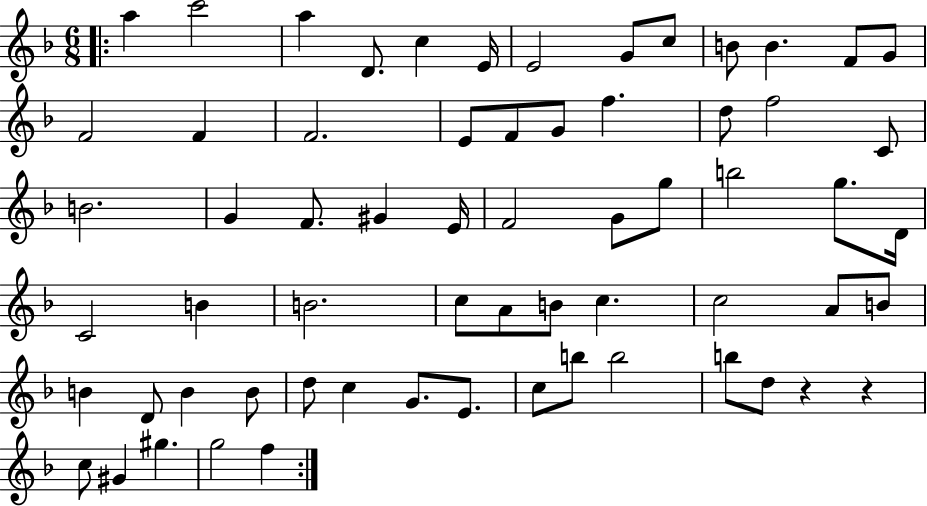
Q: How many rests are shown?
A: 2